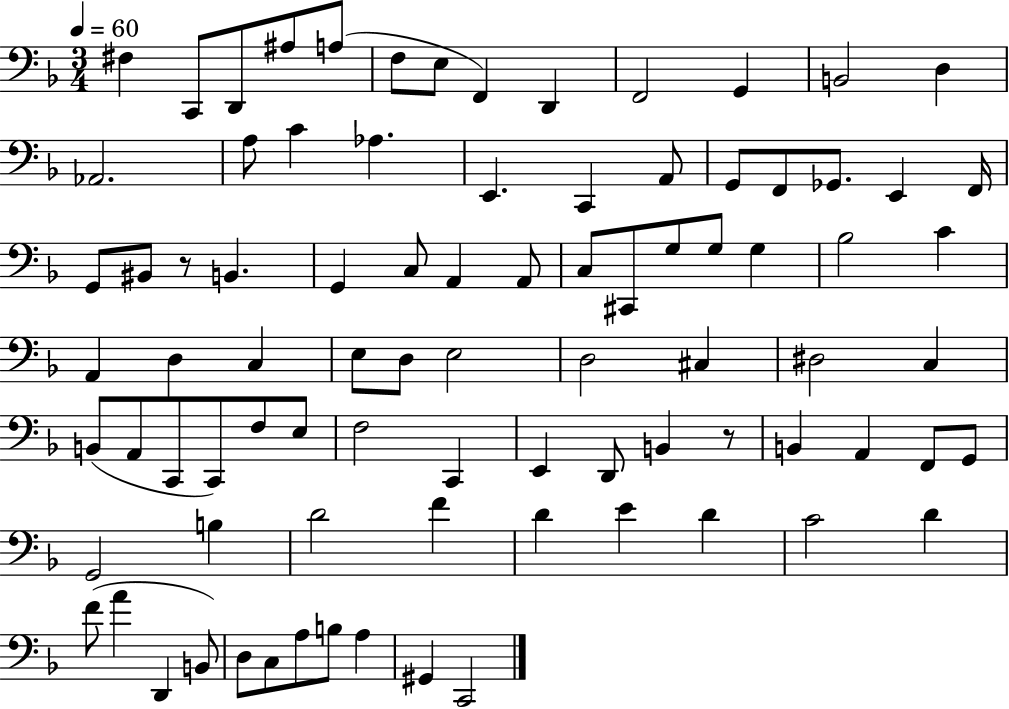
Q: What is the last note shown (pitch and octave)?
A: C2